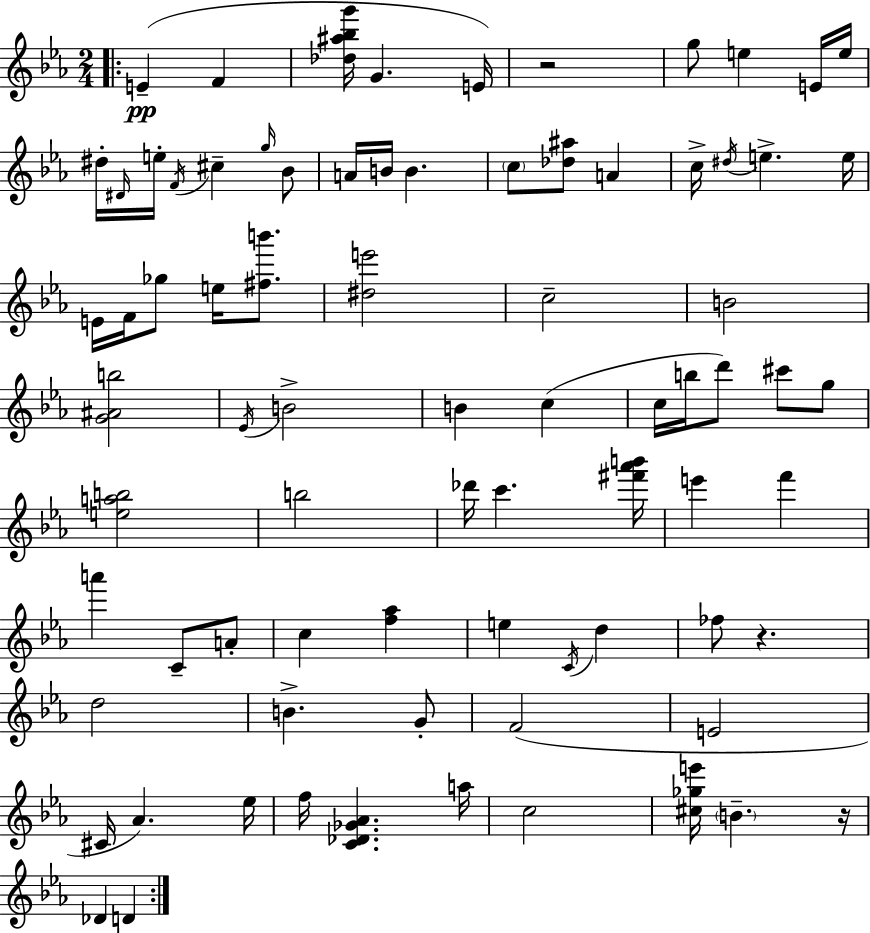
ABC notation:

X:1
T:
M:2/4
L:1/8
K:Eb
|: (!pp!!tenuto!=E2 F2 | [_d^abg']/2 G3 =E/2) | z4 | g =e2 =E/2 =e/2 |
.^d/2 {^D/2} .=e/2 {/F/2} !tenuto!^c2 {g/2} B | =A/2 =B/2 =B3 | c [_d^a] =A2 | !accent!c/2 {/^d/2} !accent!=e3 =e/2 |
=E/2 F/2 _g =e/2 [^f=b']3/2 | [^d=e']4 | !tenuto!c4 | =B4 |
[G^A=b]4 | {/E/2} !accent!=B4 | =B2 (c2 | c/2 =b/2 d') ^c' g |
[=e=a=b]4 | =b4 | _d'/2 c'3 [^f'a'=b']/2 | =e'2 f'2 |
=a'2 !tenuto!C .=A | c2 [fa]2 | =e2 {/C/2} d2 | _f z3 |
d4 | !accent!=B3 .G | (F4 | =E4 |
^C/2 A3) e/2 | f/2 [C_D_GA]3 =a/2 | c4 | [^c_g=e']/2 !tenuto!=B3 z/2 |
_D2 =D2 :|